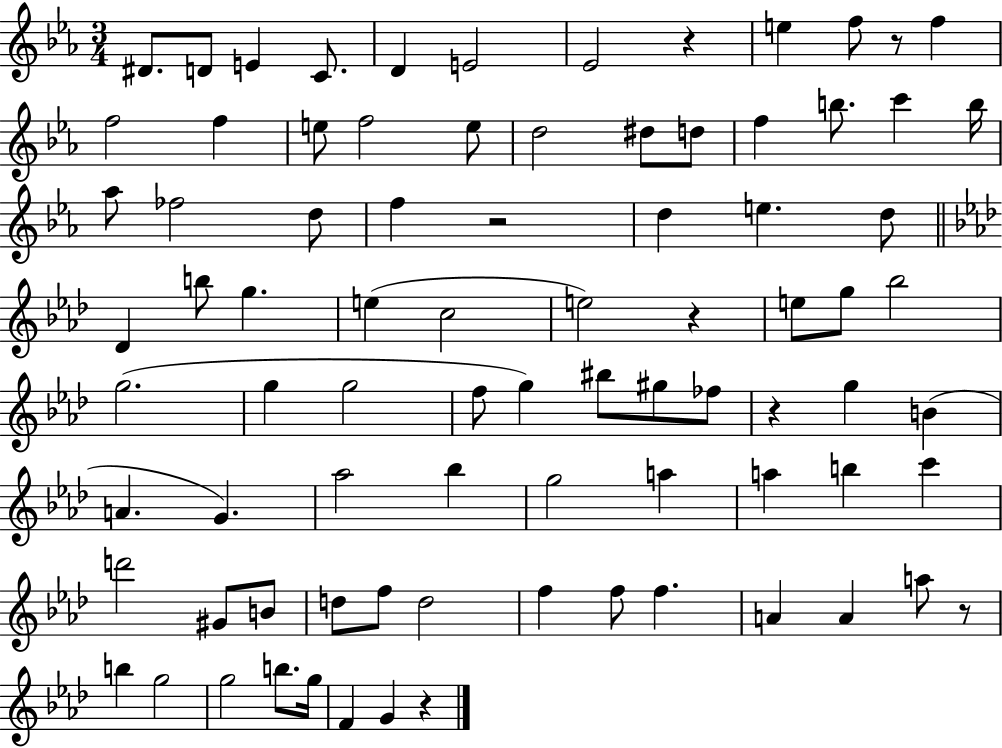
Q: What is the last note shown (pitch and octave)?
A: G4